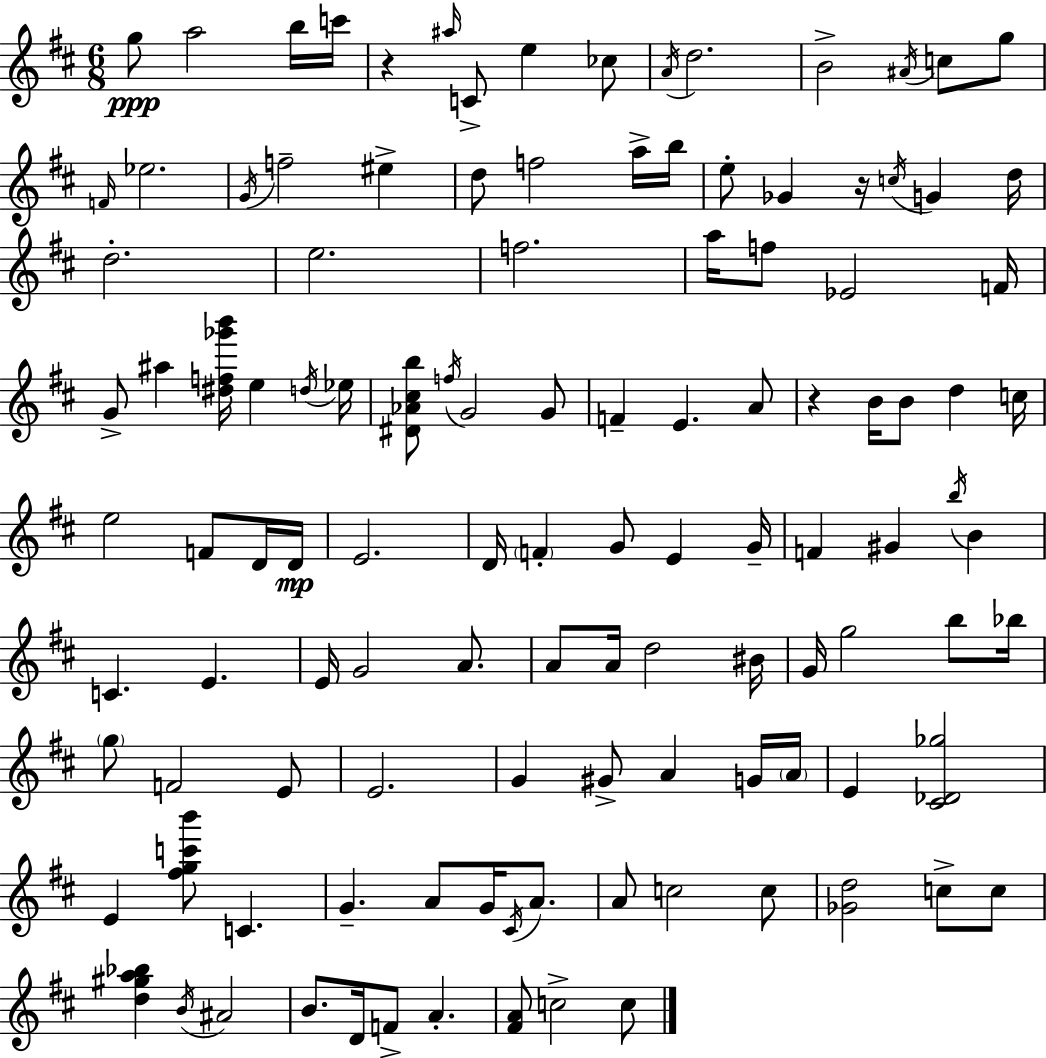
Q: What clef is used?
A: treble